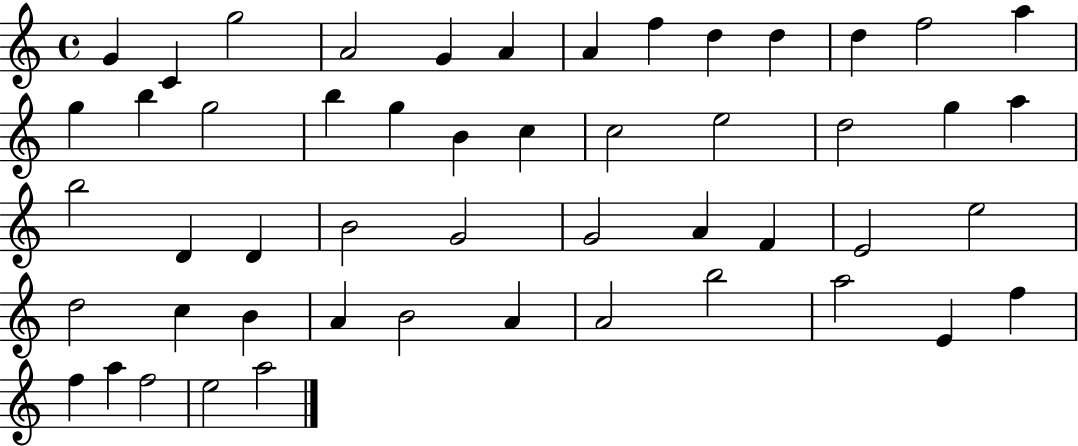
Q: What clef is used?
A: treble